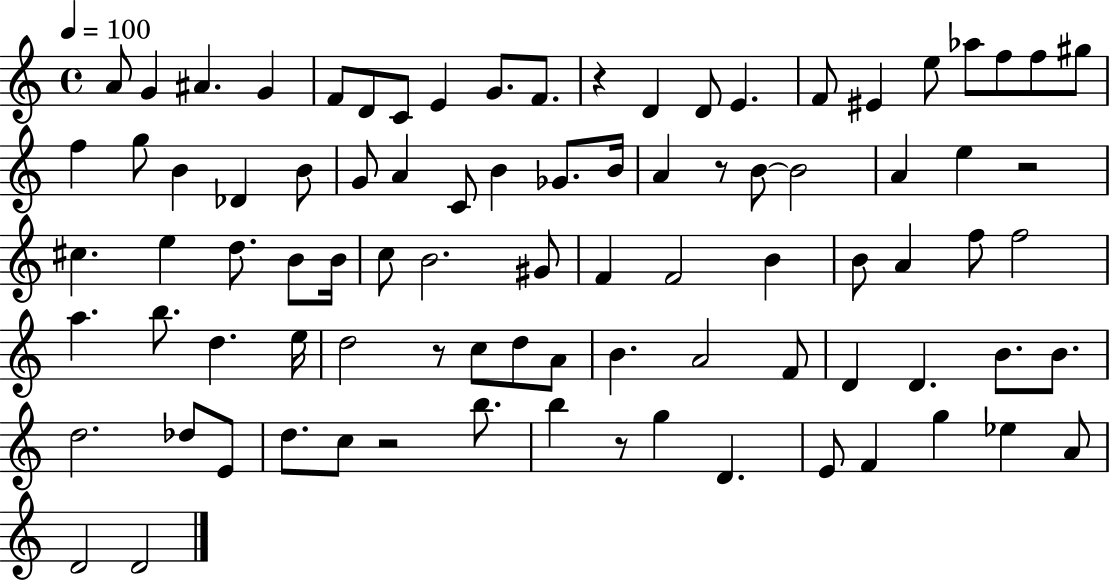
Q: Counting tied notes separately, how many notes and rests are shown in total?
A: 88